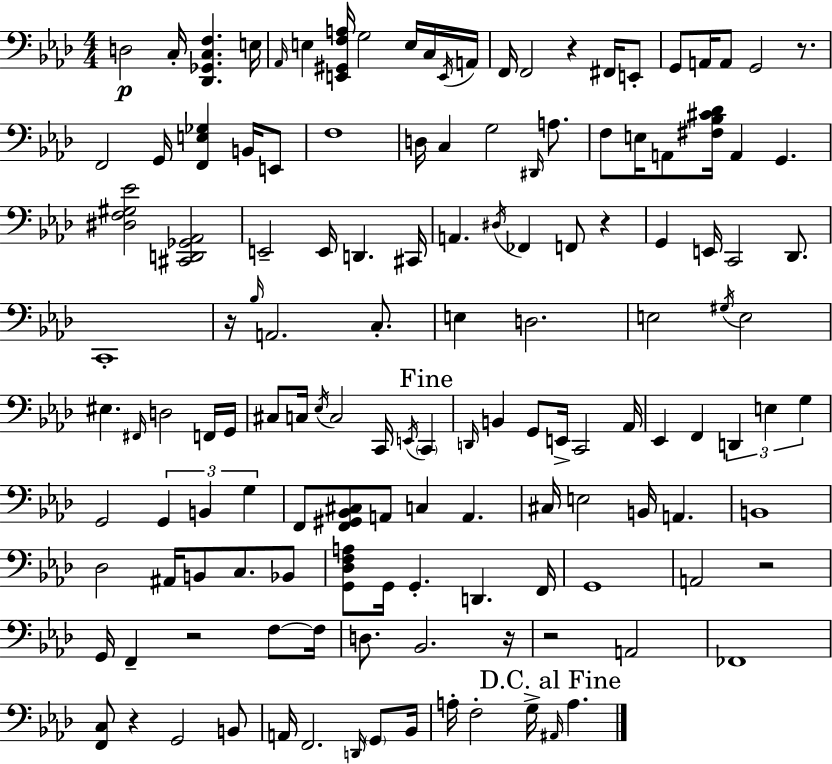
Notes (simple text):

D3/h C3/s [Db2,Gb2,C3,F3]/q. E3/s {Ab2/s} E3/q [E2,G#2,F3,A3]/s G3/h E3/s C3/s {E2/s} A2/s F2/s F2/h R/q F#2/s E2/e G2/e A2/s A2/e G2/h R/e. F2/h G2/s [F2,E3,Gb3]/q B2/s E2/e F3/w D3/s C3/q G3/h {D#2/s} A3/e. F3/e E3/s A2/e [F#3,Bb3,C#4,Db4]/s A2/q G2/q. [D#3,F3,G#3,Eb4]/h [C#2,D2,Gb2,Ab2]/h E2/h E2/s D2/q. C#2/s A2/q. {D#3/s} Fb2/q F2/e R/q G2/q E2/s C2/h Db2/e. C2/w R/s {Bb3/s} A2/h. C3/e. E3/q D3/h. E3/h {G#3/s} E3/h E#3/q. {F#2/s} D3/h F2/s G2/s C#3/e C3/s {Eb3/s} C3/h C2/s {E2/s} C2/q {D2/s} B2/q G2/e E2/s C2/h Ab2/s Eb2/q F2/q 3(D2/q E3/q G3/q) G2/h 3(G2/q B2/q G3/q) F2/e [F2,G#2,Bb2,C#3]/e A2/e C3/q A2/q. C#3/s E3/h B2/s A2/q. B2/w Db3/h A#2/s B2/e C3/e. Bb2/e [G2,Db3,F3,A3]/e G2/s G2/q. D2/q. F2/s G2/w A2/h R/h G2/s F2/q R/h F3/e F3/s D3/e. Bb2/h. R/s R/h A2/h Fb2/w [F2,C3]/e R/q G2/h B2/e A2/s F2/h. {D2/s} G2/e Bb2/s A3/s F3/h G3/s {A#2/s} A3/q.